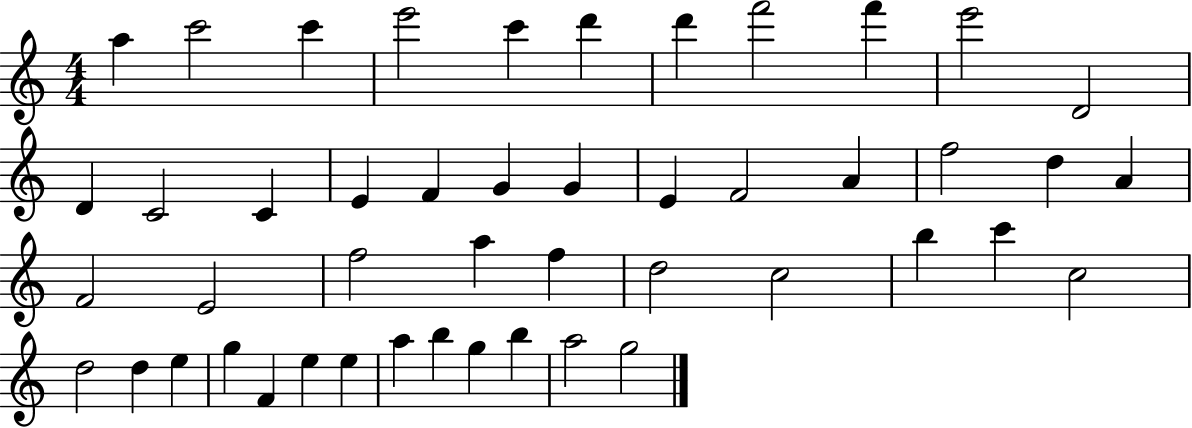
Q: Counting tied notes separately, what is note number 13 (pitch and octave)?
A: C4